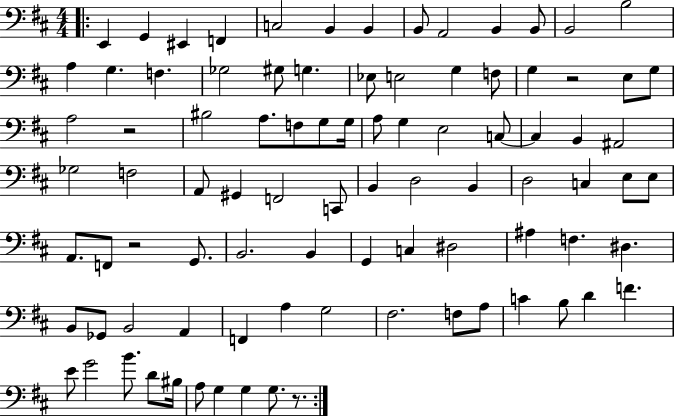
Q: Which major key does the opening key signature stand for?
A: D major